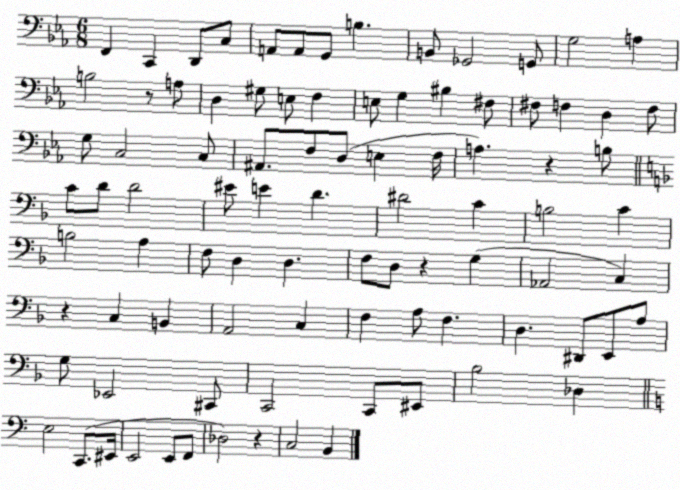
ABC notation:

X:1
T:
M:6/8
L:1/8
K:Eb clef=bass
F,,2 C,,2 D,, C, | =A,, =A,, G,, =B,3 | =B,, _G,,4 =G,, | G,4 =A,2 |
=B,4 z =A, | D,2 ^G, =E, F,2 | =E, G,2 ^B,2 ^F, | ^F, =F,2 D,2 =F, |
G, C,4 C, | ^A,,3/2 F, (D, =E,2 F,/2 | =A,3) z2 =B, ||
K:Dm clef=bass
C D D4 | ^E =E2 D3 | ^D4 C2 | =B,4 C2 |
=B,4 A,2 | F, D,2 D,3 | F, D, z2 (G,2 | _A,,4 C,2) |
z2 C,2 =B,,2 | A,,4 C,2 | F,2 A, F,3 | D,3 ^D,, E,, A, |
G, _E,,4 ^C,, | C,,4 C,, ^E,, | B,4 _D,2 ||
K:C clef=bass
E,4 (C,,3/2 ^E,,/2 | E,,4 E,, F,, | _D,4) z2 | C,4 B,,2 |]